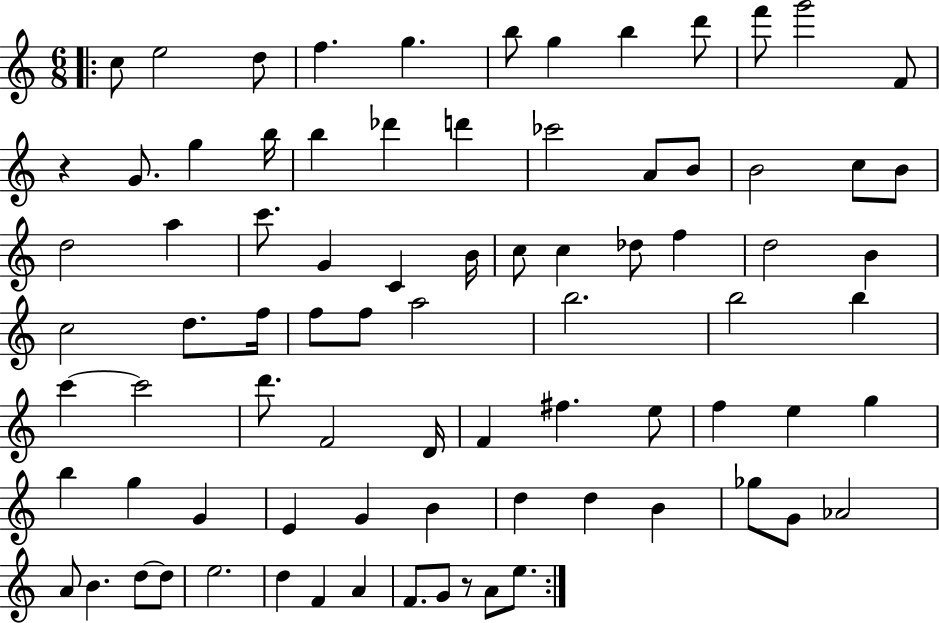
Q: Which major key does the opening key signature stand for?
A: C major